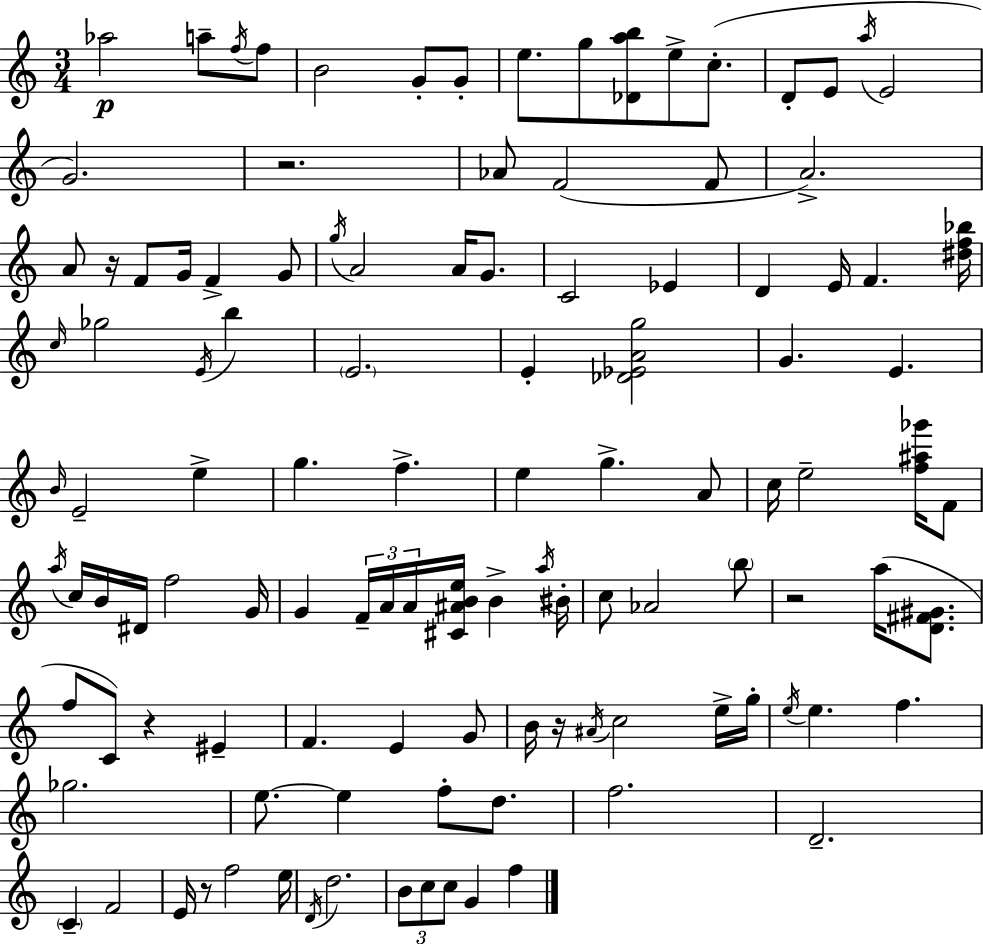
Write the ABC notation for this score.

X:1
T:
M:3/4
L:1/8
K:C
!p!_a4 !tenuto!=a {/f/2} f | B4 .G .G | e3/2 g [_Dab] !accent!e (.c3/2 | .D E {/a/2} E4 |
G6) | z6 | _A (F4 F | !accent!A6) |
A z/2 F G/2 !accent!F2 G | {/g/2} A4 A/2 G3/2 | C4 _E2 | D2 E/2 F3 [^df_b]/2 |
{c/2} _g4 {/E/2} b2 | E6 | .E2 [_D_EAg]4 | G3 E3 |
{B/2} !tenuto!E4 !accent!e2 | g3 !accent!f3 | e2 !accent!g3 A | c/2 !tenuto!e4 [f^a_g']/2 F |
{/a/2} c/2 B/2 ^D/2 f4 G/2 | G2 (3!tenuto!F/2 A/2 A/2 [^C^ABe]/2 !accent!B2 {/=a/2} .^B/2 | c _A4 b | z4 (a/2 [D^F^G]3/2 |
f C) z2 !tenuto!^E2 | F3 E2 G | B/2 z/2 {/^A/2} c4 !accent!e/2 .g/2 | {/e/2} e3 f3 |
_g6 | e3/2- e2 .f d3/2 | f6 | !tenuto!D6 |
!tenuto!C2 F4 | E/2 z f4 e/2 | {/D/2} d6 | (3B c c G2 f2 |]